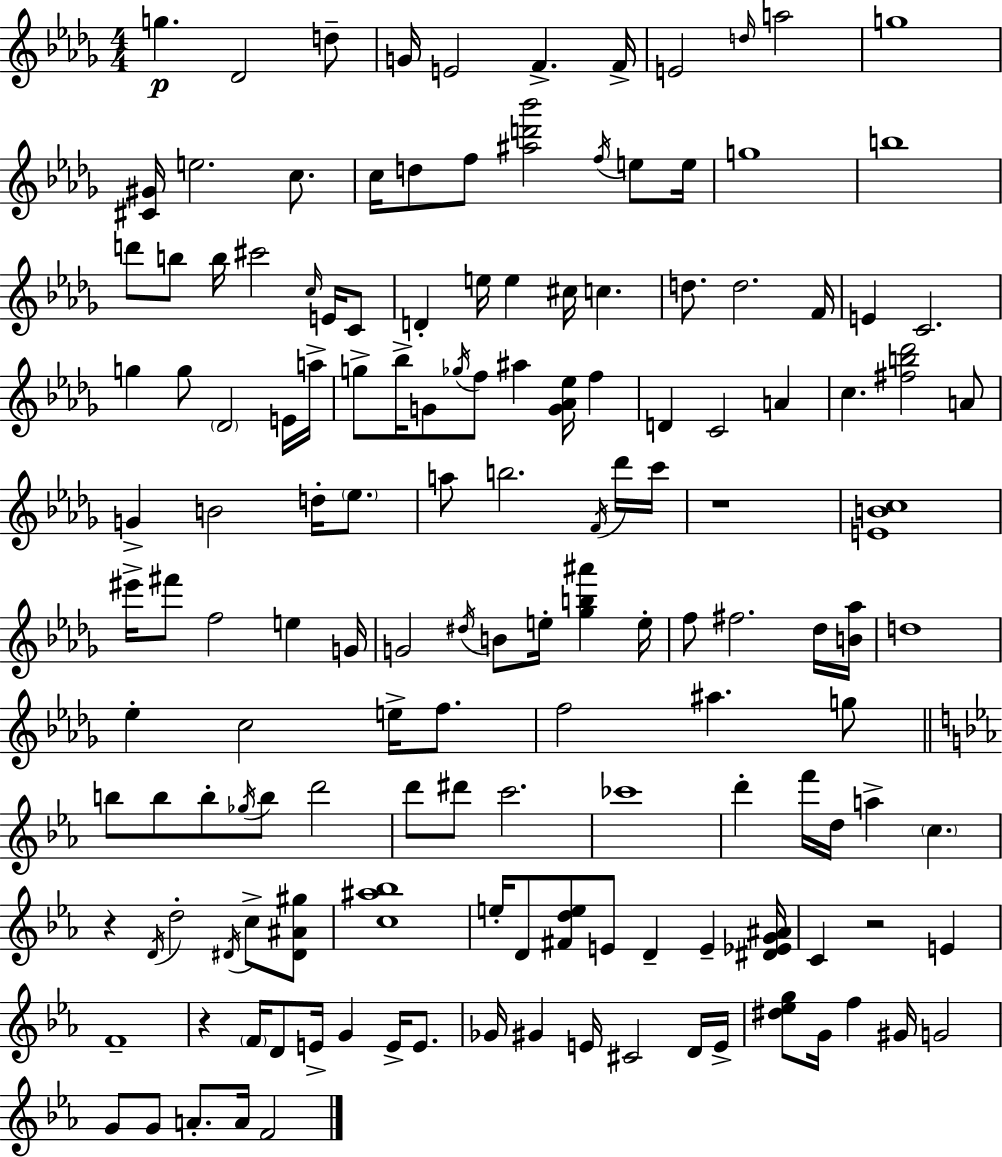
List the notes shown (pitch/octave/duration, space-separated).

G5/q. Db4/h D5/e G4/s E4/h F4/q. F4/s E4/h {D5/s} A5/h G5/w [C#4,G#4]/s E5/h. C5/e. C5/s D5/e F5/e [A#5,D6,Bb6]/h {F5/s} E5/e E5/s G5/w B5/w D6/e B5/e B5/s C#6/h {C5/s} E4/s C4/e D4/q E5/s E5/q C#5/s C5/q. D5/e. D5/h. F4/s E4/q C4/h. G5/q G5/e Db4/h E4/s A5/s G5/e Bb5/s G4/e {Gb5/s} F5/e A#5/q [G4,Ab4,Eb5]/s F5/q D4/q C4/h A4/q C5/q. [F#5,B5,Db6]/h A4/e G4/q B4/h D5/s Eb5/e. A5/e B5/h. {F4/s} Db6/s C6/s R/w [E4,B4,C5]/w E#6/s F#6/e F5/h E5/q G4/s G4/h {D#5/s} B4/e E5/s [Gb5,B5,A#6]/q E5/s F5/e F#5/h. Db5/s [B4,Ab5]/s D5/w Eb5/q C5/h E5/s F5/e. F5/h A#5/q. G5/e B5/e B5/e B5/e {Gb5/s} B5/e D6/h D6/e D#6/e C6/h. Cb6/w D6/q F6/s D5/s A5/q C5/q. R/q {D4/s} D5/h {D#4/s} C5/e [D#4,A#4,G#5]/e [C5,A#5,Bb5]/w E5/s D4/e [F#4,D5,E5]/e E4/e D4/q E4/q [D#4,Eb4,G4,A#4]/s C4/q R/h E4/q F4/w R/q F4/s D4/e E4/s G4/q E4/s E4/e. Gb4/s G#4/q E4/s C#4/h D4/s E4/s [D#5,Eb5,G5]/e G4/s F5/q G#4/s G4/h G4/e G4/e A4/e. A4/s F4/h